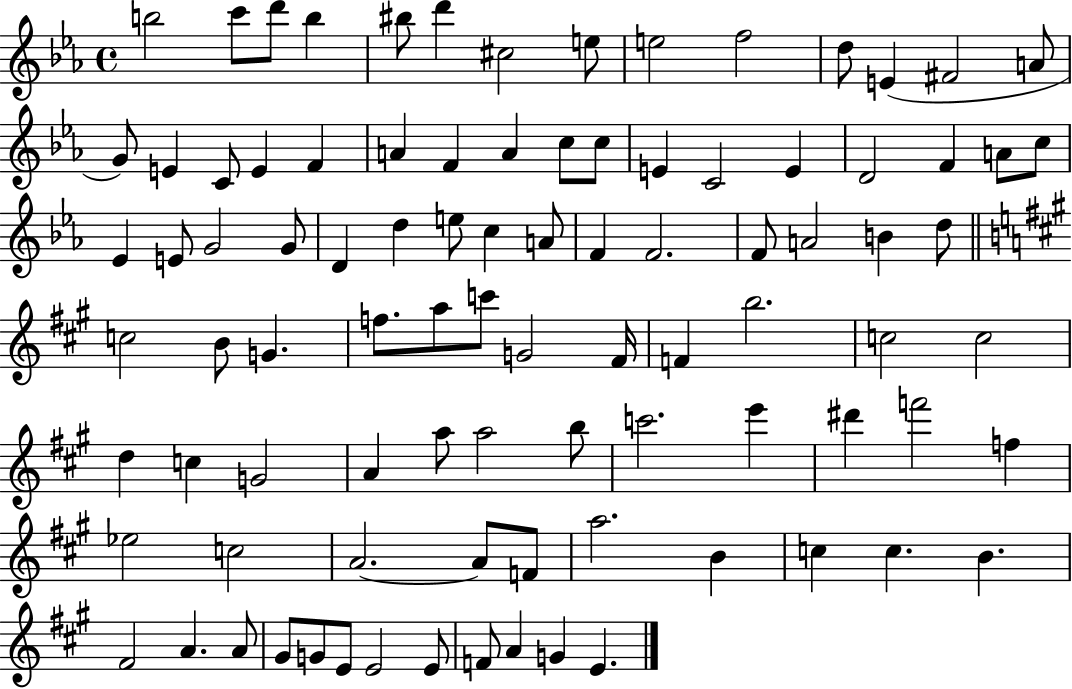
B5/h C6/e D6/e B5/q B#5/e D6/q C#5/h E5/e E5/h F5/h D5/e E4/q F#4/h A4/e G4/e E4/q C4/e E4/q F4/q A4/q F4/q A4/q C5/e C5/e E4/q C4/h E4/q D4/h F4/q A4/e C5/e Eb4/q E4/e G4/h G4/e D4/q D5/q E5/e C5/q A4/e F4/q F4/h. F4/e A4/h B4/q D5/e C5/h B4/e G4/q. F5/e. A5/e C6/e G4/h F#4/s F4/q B5/h. C5/h C5/h D5/q C5/q G4/h A4/q A5/e A5/h B5/e C6/h. E6/q D#6/q F6/h F5/q Eb5/h C5/h A4/h. A4/e F4/e A5/h. B4/q C5/q C5/q. B4/q. F#4/h A4/q. A4/e G#4/e G4/e E4/e E4/h E4/e F4/e A4/q G4/q E4/q.